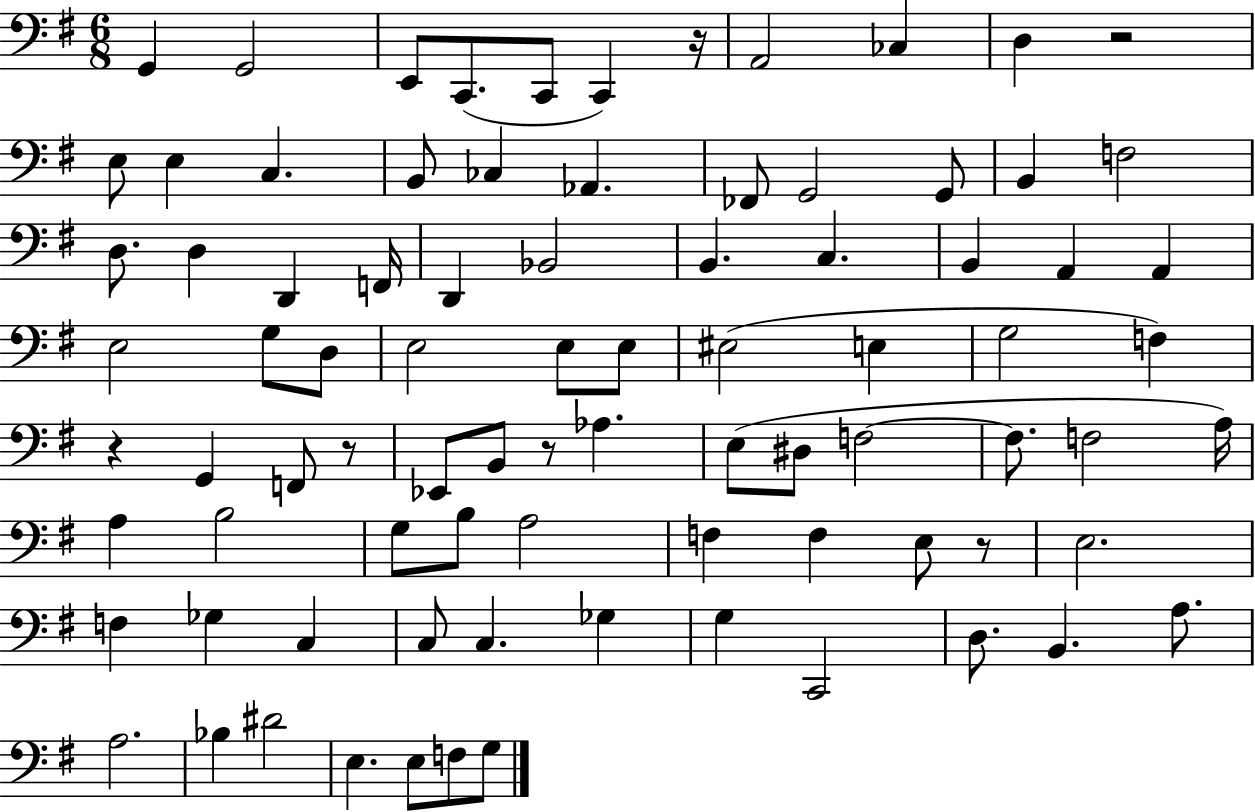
{
  \clef bass
  \numericTimeSignature
  \time 6/8
  \key g \major
  g,4 g,2 | e,8 c,8.( c,8 c,4) r16 | a,2 ces4 | d4 r2 | \break e8 e4 c4. | b,8 ces4 aes,4. | fes,8 g,2 g,8 | b,4 f2 | \break d8. d4 d,4 f,16 | d,4 bes,2 | b,4. c4. | b,4 a,4 a,4 | \break e2 g8 d8 | e2 e8 e8 | eis2( e4 | g2 f4) | \break r4 g,4 f,8 r8 | ees,8 b,8 r8 aes4. | e8( dis8 f2~ | f8. f2 a16) | \break a4 b2 | g8 b8 a2 | f4 f4 e8 r8 | e2. | \break f4 ges4 c4 | c8 c4. ges4 | g4 c,2 | d8. b,4. a8. | \break a2. | bes4 dis'2 | e4. e8 f8 g8 | \bar "|."
}